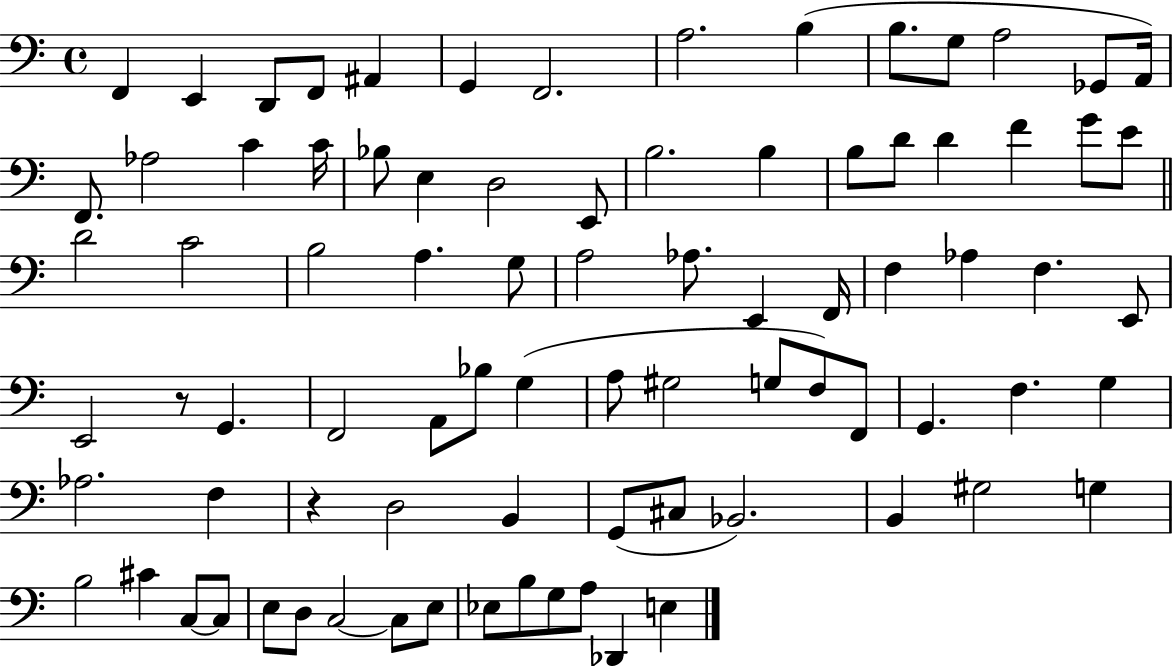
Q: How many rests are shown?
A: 2